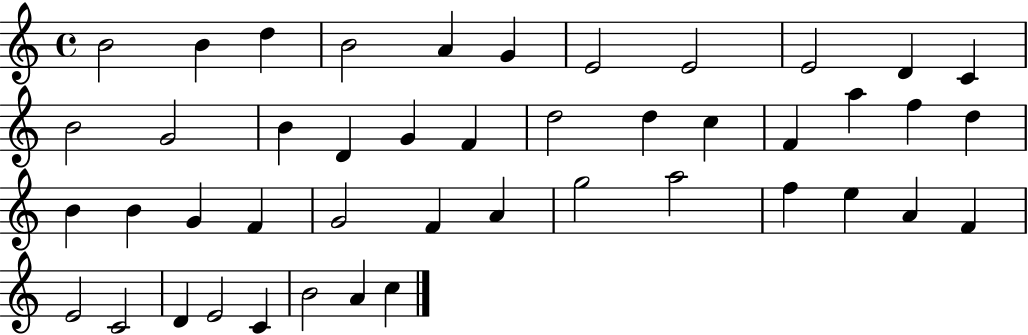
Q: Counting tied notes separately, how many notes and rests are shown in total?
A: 45